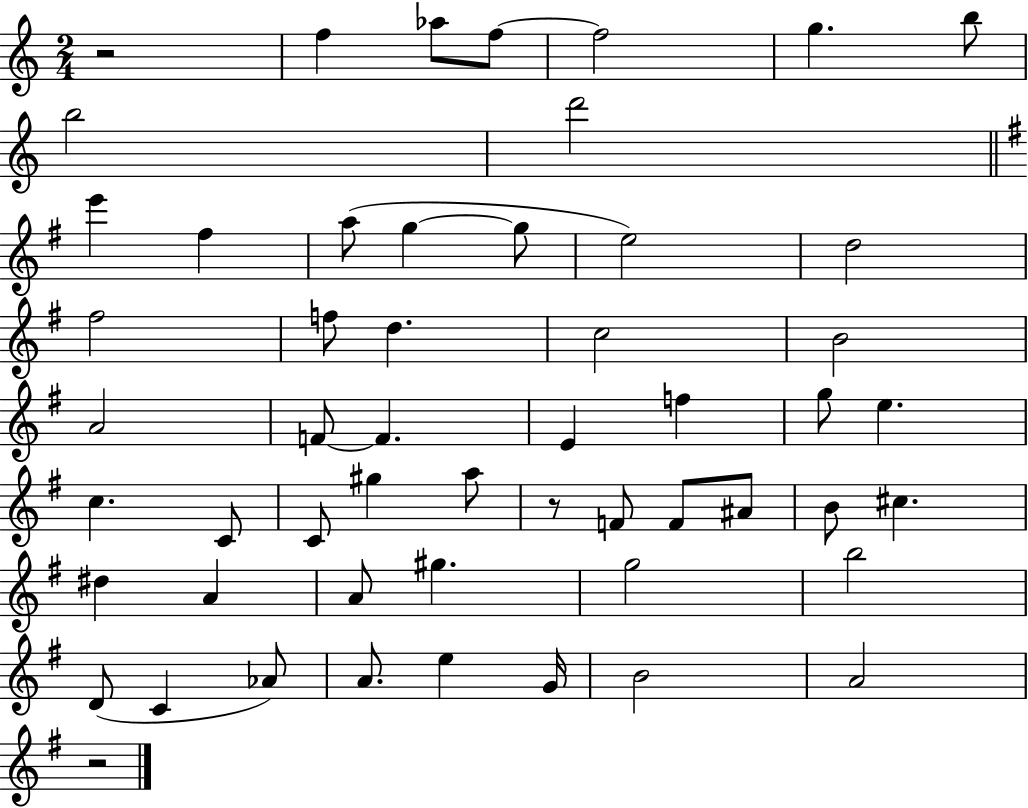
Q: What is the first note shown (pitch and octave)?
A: F5